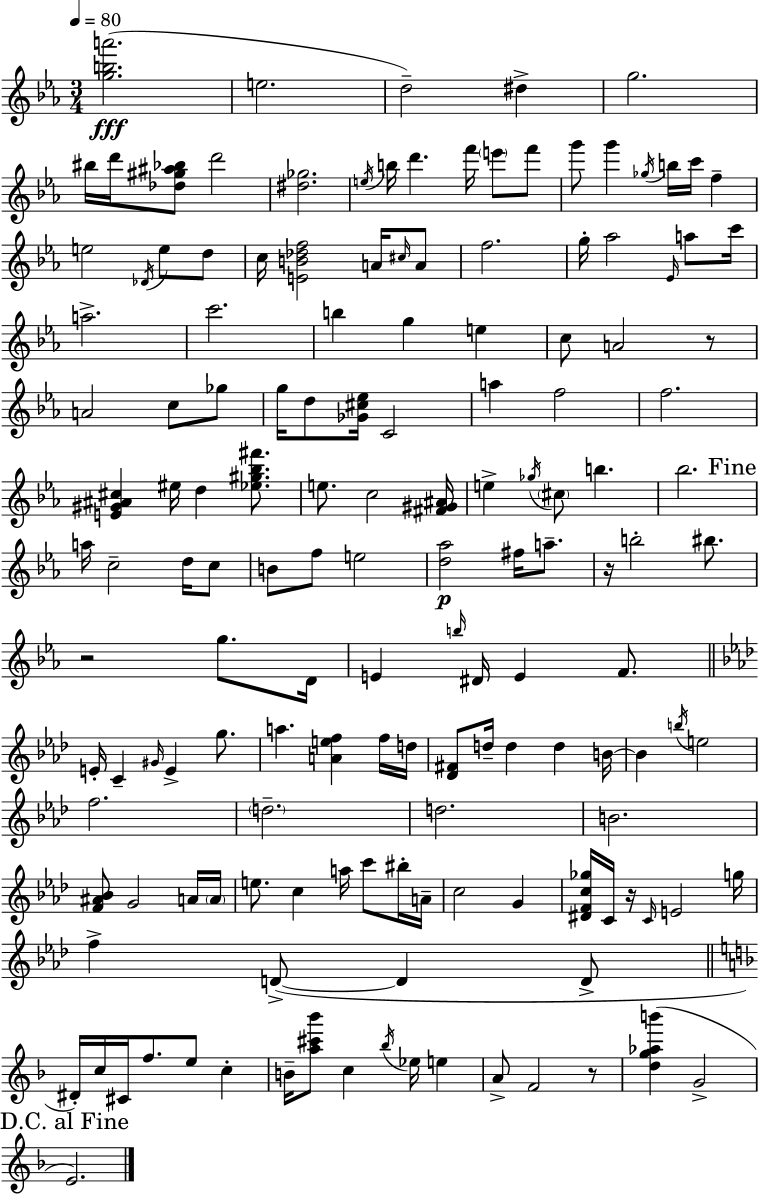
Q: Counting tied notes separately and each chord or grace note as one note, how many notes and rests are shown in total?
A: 149